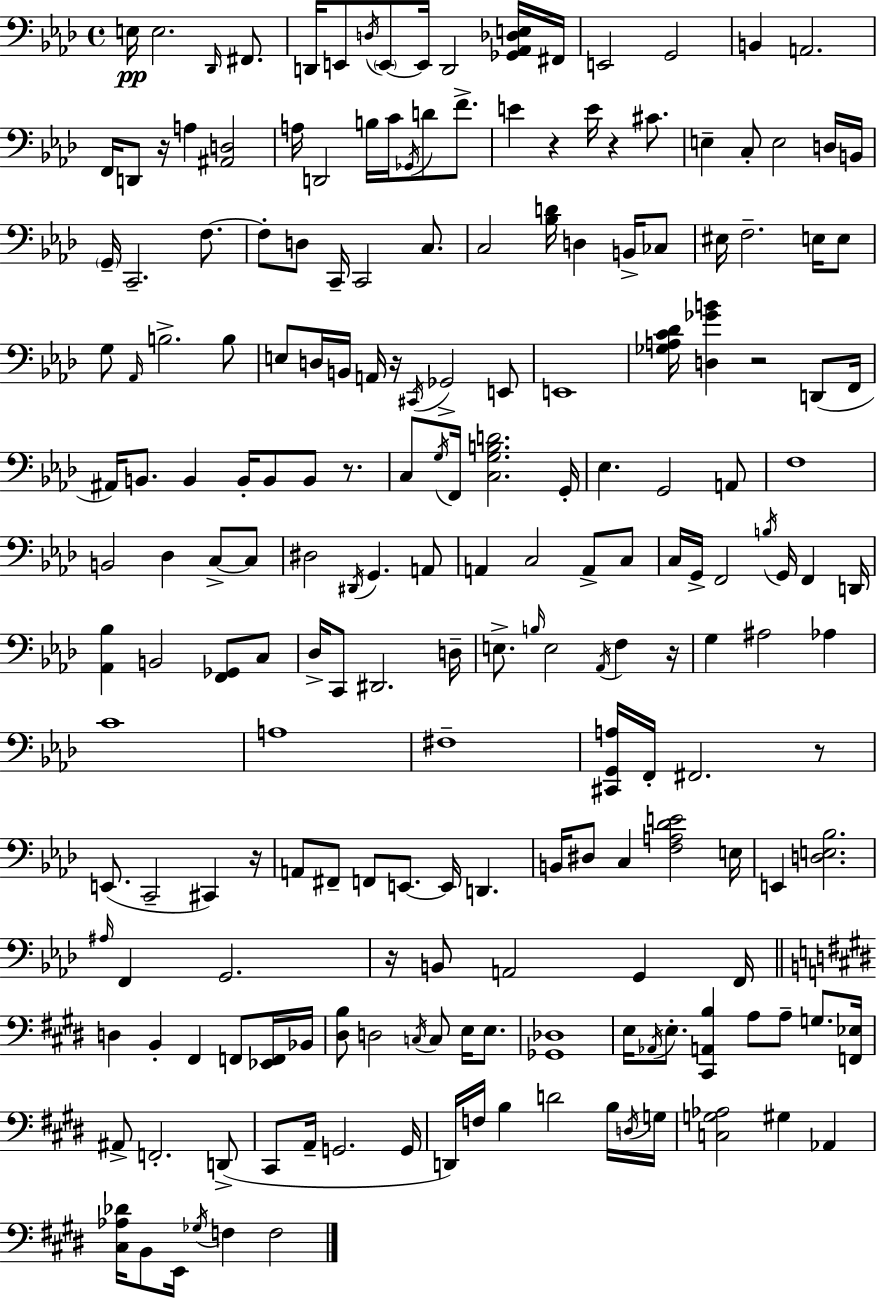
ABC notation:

X:1
T:
M:C
L:1/8
K:Ab clef=bass
!pp!=E,/2 =E,6 {D,,/2} ^F,,3/2 | =D,,/2 =E,, {/=D,/2} =E,,- =E,,/2 =D,,4 [_G,,A,,_D,=E,]/2 ^F,,/2 | =E,,4 G,,4 | =B,,2 =A,,6 |
F,,/2 =D,, z/2 =A,2 [^A,,=D,]4 | =A,/2 =D,,4 =B,/2 C/2 {/_G,,/2} =D !accent!F3/2 | =E2 z2 =E/2 z2 ^C3/2 | !tenuto!=E,2 .C, =E,4 =D,/2 =B,,/2 |
!tenuto!G,,/2 !tenuto!C,,6 F,3/2- | .F, =D, !tenuto!C,,/2 C,,4 C,3/2 | C,4 [B,=D]/2 =D,2 !accent!=B,,/2 _C, | ^E,/2 !tenuto!F,6 =E,/2 =E, |
G, {A,,/2} !accent!=B,6 =B, | =E, =D,/2 =B,,/2 =A,,/2 z/2 {/^C,,/2} !accent!_G,,4 =E,, | =E,,8 | [_G,=A,CD]/2 [=D,_G=B]2 z4 (=D,, F,,/2 |
^A,,/2) =B,,3/2 =B,,2 .=B,,/2 =B,, =B,, z3/2 | C, {/G,/2} F,,/2 [C,G,=B,=D]6 .G,,/2 | E,3 G,,4 =A,, | F,8 |
=B,,4 D,2 !accent!C,- C, | ^D,4 {/^D,,/2} G,,3 =A,, | =A,,2 C,4 !accent!=A,, C, | C,/2 !accent!G,,/2 F,,4 {/=B,/2} G,,/2 F,,2 =D,,/2 |
[A,,B,]2 =B,,4 [F,,_G,,] C, | !accent!D,/2 C,, ^D,,6 !tenuto!=D,/2 | !accent!=E,3/2 {=B,/2} =E,4 {/A,,/2} F,2 z/2 | G,2 ^A,4 _A,2 |
C8 | =A,8 | !tenuto!^F,8 | [^C,,G,,=A,]/2 .F,,/2 ^F,,6 z |
(=E,,3/2 !tenuto!C,,4 ^C,,2) z/2 | =A,, !tenuto!^F,, =F,, =E,,3/2- =E,,/2 =D,,3 | =B,,/2 ^D, C,2 [F,=A,_D=E]4 =E,/2 | =E,,2 [=D,=E,B,]6 |
{^A,/2} F,,2 G,,6 | z/2 =B,, =A,,4 G,,2 F,,/2 ||
K:E clef=bass
=D,2 .B,,2 F,,2 =F,, [_E,,=F,,]/2 _B,,/2 | [D,B,] =D,4 {/=C,/2} =C, E,/2 E,3/2 | [_G,,_D,]8 | E,/2 {/_A,,/2} .E,3/2 [C,,=A,,B,]2 =A, !tenuto!=A, =G,3/2 [=F,,_E,]/2 |
!accent!^A,, .=F,,6 (!accent!=D,, | C,, !tenuto!A,,/2 =G,,6 =G,,/2 | =D,,/2) =F,/2 B,2 =D4 B,/2 {/=D,/2} =G,/2 | [=C,=G,_A,]4 ^G,2 _A,,2 |
[C,_A,_D]/2 B,, E,,/2 {/_G,/2} =F,2 =F,4 |]